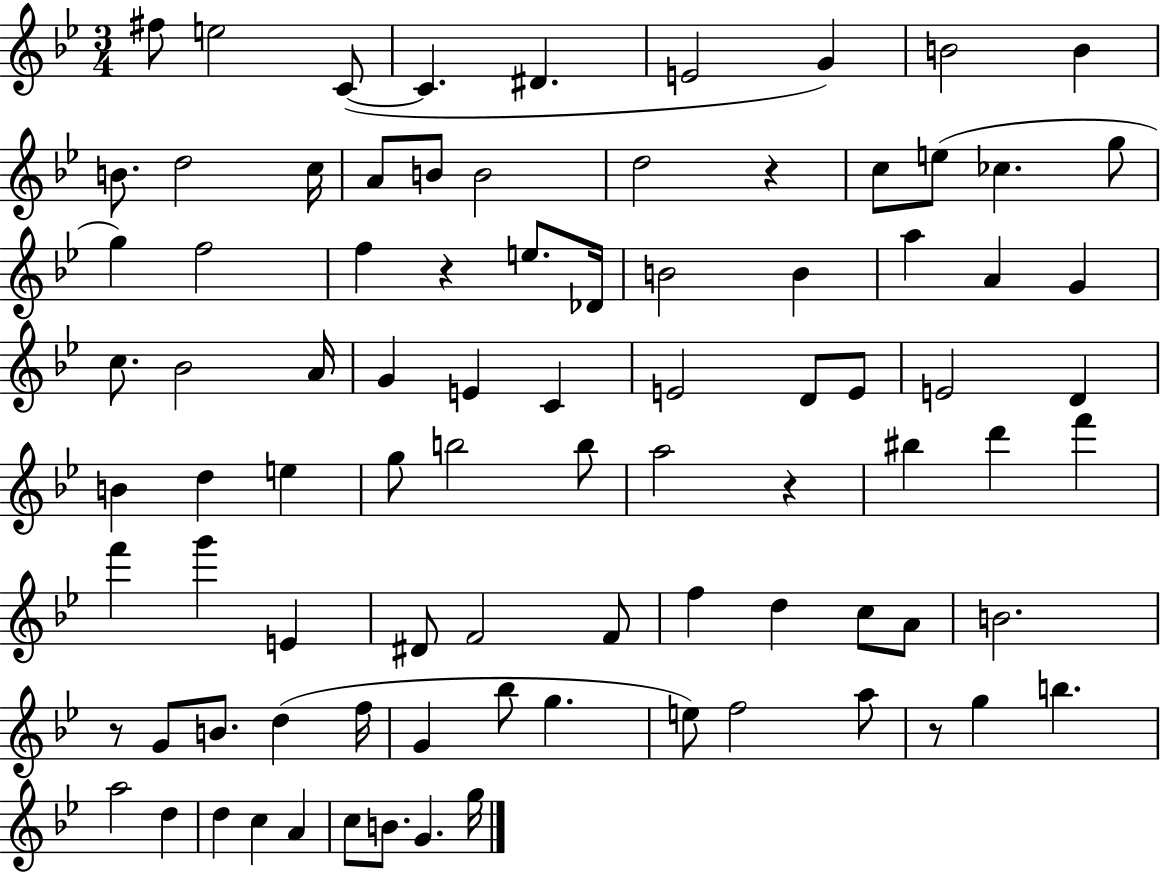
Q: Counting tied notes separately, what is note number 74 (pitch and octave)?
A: B5